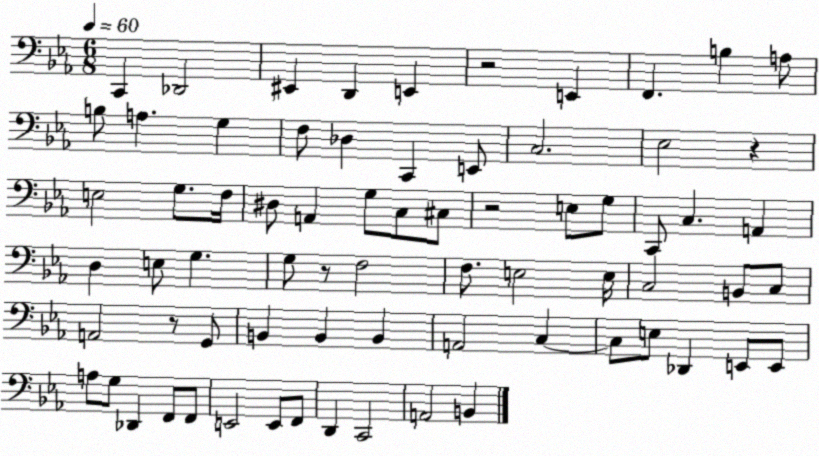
X:1
T:
M:6/8
L:1/8
Q:1/4=60
K:Eb clef=bass
C,,2 _D,,4 | ^E,,2 D,,2 =E,,2 | z4 =E,,2 | F,,3 =B,2 =A, |
=B, =A,3 G,2 | F, _D,2 C,,2 =E,, | C,6 | E,4 z2 |
=E,4 G,3/2 F,/2 | ^D, =A,,2 G, C, ^C, | z4 =E, G, | C,, C,3 =A,,2 |
D,2 =E, G,3 | G, z F,4 | F,3/2 =E,4 =E,/2 | C,4 =B,, C, |
=A,,4 z G,, | =B,,2 =B,,2 =B,,2 | =A,,4 C,2- | C, =E, _D,,2 =E,, =E,, |
=A, G, _D,,2 F,, F,, | =E,,4 =E,, F,, | D,,2 C,,4 | =A,,4 =B,,2 |]